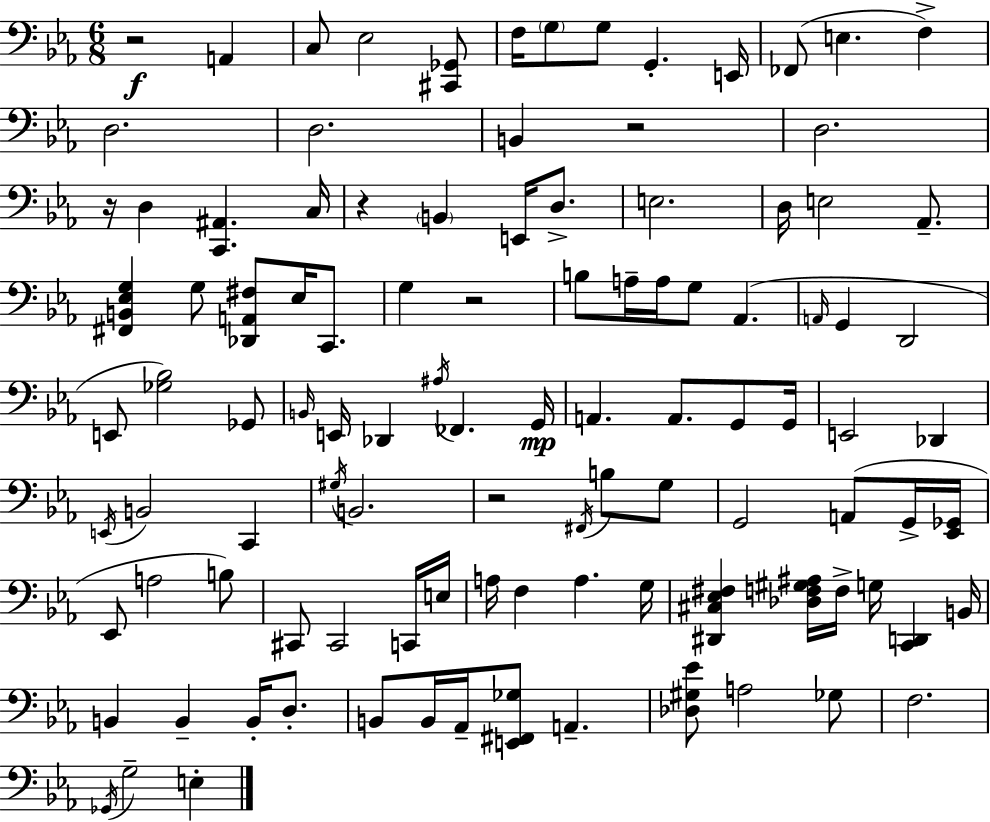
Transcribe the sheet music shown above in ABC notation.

X:1
T:
M:6/8
L:1/8
K:Cm clef=bass
!f!z4 =A,,2 | C, E,4 [^C,,_G,,] | F,/2 G, G, .G,,3 =E,,/2 | (_F,, =E,3 !accent!=F,2) |
D,6 | D,6 | =B,,2 z4 | D,6 |
z/2 D,2 [C,,^A,,]3 C,/2 | z2 =B,,2 =E,,/2 !accent!D,3/2 | =E,6 | D,/2 =E,4 !tenuto!A,,3/2 |
[^F,,=B,,E,G,]2 G, [_D,,=A,,^F,] E,/2 C,,3/2 | G,2 z4 | =B, !tenuto!=A,/2 =A,/2 G, (_A,,3 | {=A,,/2} G,,2 D,,4 |
=E,, [_G,B,]4) _G,, | {=B,,/2} =E,,/2 _D,,2 {/^A,/2} _F,,3 !mp!G,,/2 | =A,,3 =A,,3/2 G,, G,,/2 | =E,,4 _D,,2 |
{/=E,,/2} =B,,4 C,,2 | {/^G,/2} =B,,6 | z4 {/^F,,/2} =B, G, | G,,4 (=A,, !accent!G,,/2 [E,,_G,,]/2 |
E,, =A,4 =B,) | ^C,, ^C,,4 =C,,/2 =E,/2 | =A,/2 F,2 =A,3 G,/2 | [^D,,^C,E,^F,]2 [_D,=F,^G,^A,]/2 !accent!=F,/2 =G,/2 [=C,,=D,,]2 =B,,/2 |
=B,,2 !tenuto!=B,,2 .=B,,/2 .D,3/2 | =B,, =B,,/2 !tenuto!A,,/2 [=E,,^F,,_G,] !tenuto!=A,,3 | [_D,^G,E] =A,4 _G, | F,6 |
{/_G,,/2} !tenuto!=G,4 .=E,2 |]